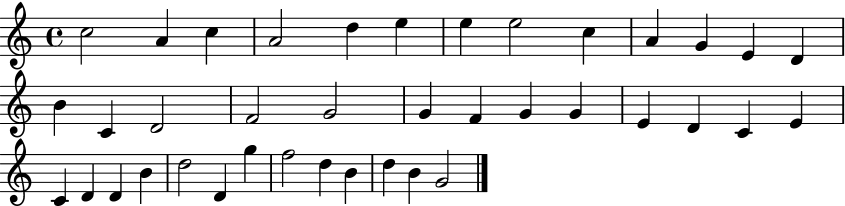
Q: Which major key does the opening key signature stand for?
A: C major